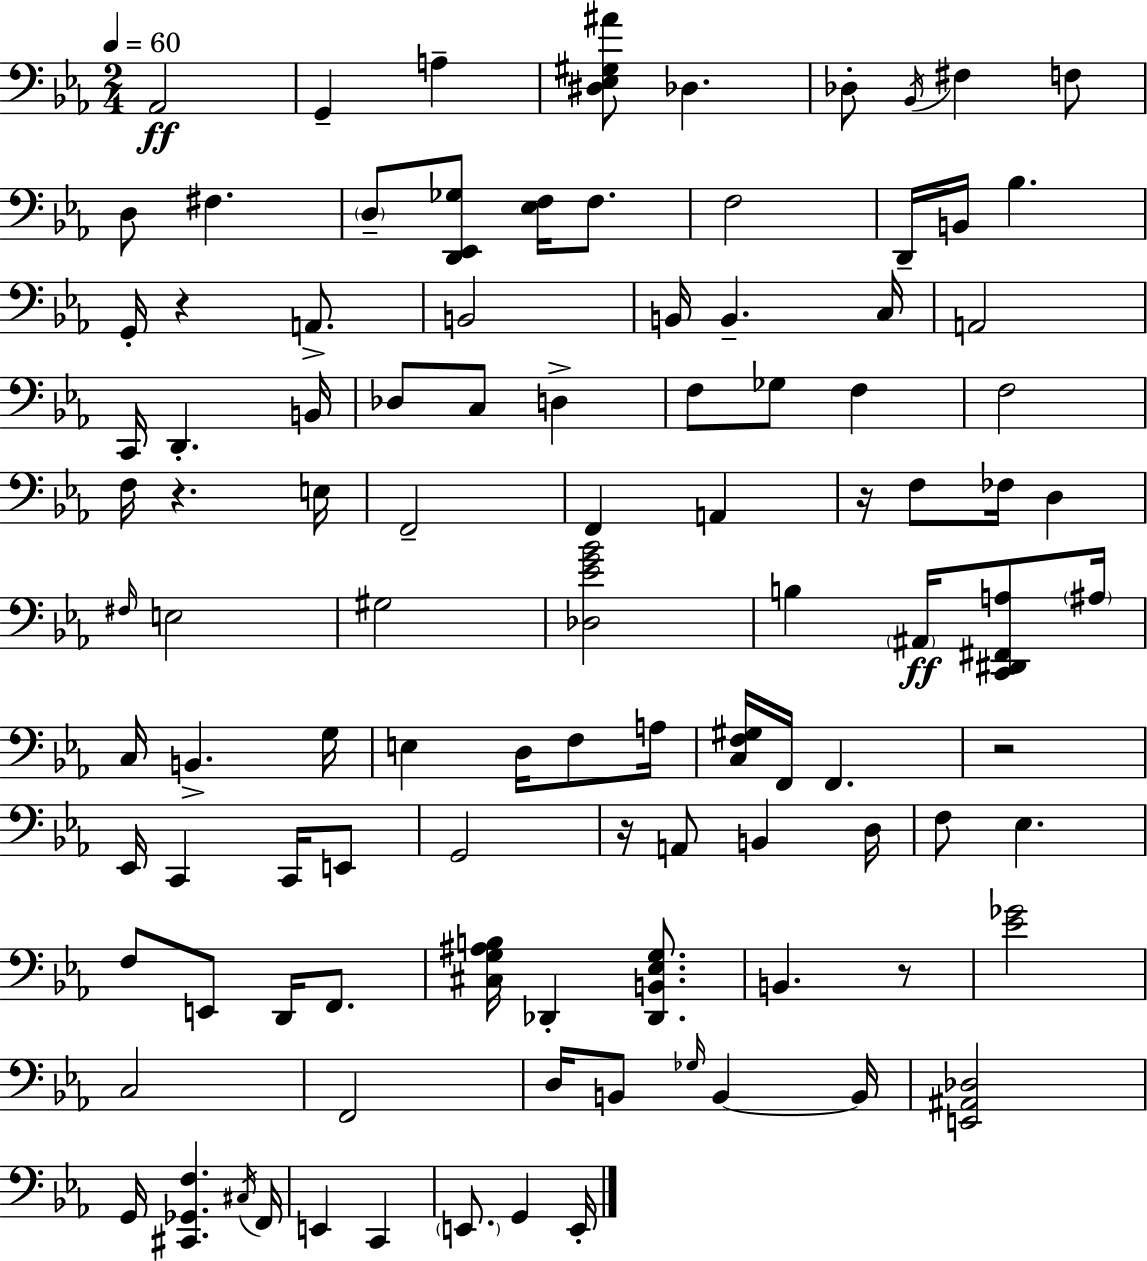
{
  \clef bass
  \numericTimeSignature
  \time 2/4
  \key ees \major
  \tempo 4 = 60
  aes,2\ff | g,4-- a4-- | <dis ees gis ais'>8 des4. | des8-. \acciaccatura { bes,16 } fis4 f8 | \break d8 fis4. | \parenthesize d8-- <d, ees, ges>8 <ees f>16 f8. | f2 | d,16-- b,16 bes4. | \break g,16-. r4 a,8.-> | b,2 | b,16 b,4.-- c16 | a,2 | \break c,16 d,4.-. b,16 | des8 c8 d4-> | f8 ges8 f4 | f2 | \break f16 r4. e16 | f,2-- | f,4 a,4 | r16 f8 fes16 d4 | \break \grace { fis16 } e2 | gis2 | <des ees' g' bes'>2 | b4 \parenthesize ais,16\ff <c, dis, fis, a>8 \parenthesize ais16 | \break c16 b,4.-> g16 | e4 d16 f8 a16 | <c f gis>16 f,16 f,4. | r2 | \break ees,16 c,4 c,16 e,8 | g,2 | r16 a,8 b,4 d16 | f8 ees4. | \break f8 e,8 d,16 f,8. | <cis g ais b>16 des,4-. <des, b, ees g>8. | b,4. r8 | <ees' ges'>2 | \break c2 | f,2 | d16 b,8 \grace { ges16 } b,4~ b,16 | <e, ais, des>2 | \break g,16 <cis, ges, f>4. \acciaccatura { cis16 } f,16 | e,4 c,4 | \parenthesize e,8. g,4 e,16-. | \bar "|."
}